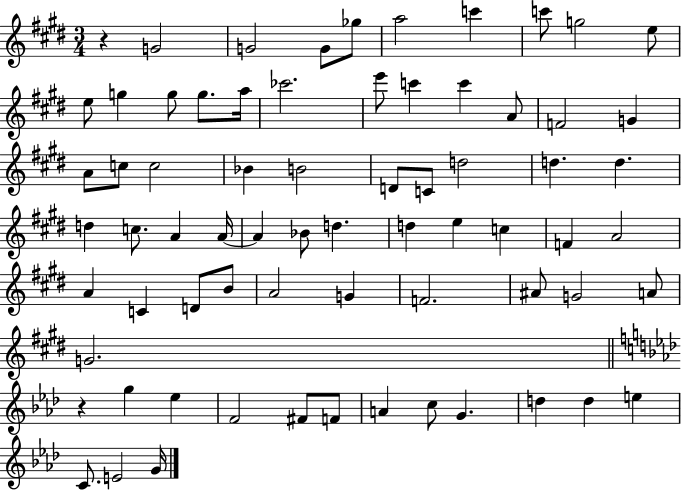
{
  \clef treble
  \numericTimeSignature
  \time 3/4
  \key e \major
  r4 g'2 | g'2 g'8 ges''8 | a''2 c'''4 | c'''8 g''2 e''8 | \break e''8 g''4 g''8 g''8. a''16 | ces'''2. | e'''8 c'''4 c'''4 a'8 | f'2 g'4 | \break a'8 c''8 c''2 | bes'4 b'2 | d'8 c'8 d''2 | d''4. d''4. | \break d''4 c''8. a'4 a'16~ | a'4 bes'8 d''4. | d''4 e''4 c''4 | f'4 a'2 | \break a'4 c'4 d'8 b'8 | a'2 g'4 | f'2. | ais'8 g'2 a'8 | \break g'2. | \bar "||" \break \key f \minor r4 g''4 ees''4 | f'2 fis'8 f'8 | a'4 c''8 g'4. | d''4 d''4 e''4 | \break c'8. e'2 g'16 | \bar "|."
}